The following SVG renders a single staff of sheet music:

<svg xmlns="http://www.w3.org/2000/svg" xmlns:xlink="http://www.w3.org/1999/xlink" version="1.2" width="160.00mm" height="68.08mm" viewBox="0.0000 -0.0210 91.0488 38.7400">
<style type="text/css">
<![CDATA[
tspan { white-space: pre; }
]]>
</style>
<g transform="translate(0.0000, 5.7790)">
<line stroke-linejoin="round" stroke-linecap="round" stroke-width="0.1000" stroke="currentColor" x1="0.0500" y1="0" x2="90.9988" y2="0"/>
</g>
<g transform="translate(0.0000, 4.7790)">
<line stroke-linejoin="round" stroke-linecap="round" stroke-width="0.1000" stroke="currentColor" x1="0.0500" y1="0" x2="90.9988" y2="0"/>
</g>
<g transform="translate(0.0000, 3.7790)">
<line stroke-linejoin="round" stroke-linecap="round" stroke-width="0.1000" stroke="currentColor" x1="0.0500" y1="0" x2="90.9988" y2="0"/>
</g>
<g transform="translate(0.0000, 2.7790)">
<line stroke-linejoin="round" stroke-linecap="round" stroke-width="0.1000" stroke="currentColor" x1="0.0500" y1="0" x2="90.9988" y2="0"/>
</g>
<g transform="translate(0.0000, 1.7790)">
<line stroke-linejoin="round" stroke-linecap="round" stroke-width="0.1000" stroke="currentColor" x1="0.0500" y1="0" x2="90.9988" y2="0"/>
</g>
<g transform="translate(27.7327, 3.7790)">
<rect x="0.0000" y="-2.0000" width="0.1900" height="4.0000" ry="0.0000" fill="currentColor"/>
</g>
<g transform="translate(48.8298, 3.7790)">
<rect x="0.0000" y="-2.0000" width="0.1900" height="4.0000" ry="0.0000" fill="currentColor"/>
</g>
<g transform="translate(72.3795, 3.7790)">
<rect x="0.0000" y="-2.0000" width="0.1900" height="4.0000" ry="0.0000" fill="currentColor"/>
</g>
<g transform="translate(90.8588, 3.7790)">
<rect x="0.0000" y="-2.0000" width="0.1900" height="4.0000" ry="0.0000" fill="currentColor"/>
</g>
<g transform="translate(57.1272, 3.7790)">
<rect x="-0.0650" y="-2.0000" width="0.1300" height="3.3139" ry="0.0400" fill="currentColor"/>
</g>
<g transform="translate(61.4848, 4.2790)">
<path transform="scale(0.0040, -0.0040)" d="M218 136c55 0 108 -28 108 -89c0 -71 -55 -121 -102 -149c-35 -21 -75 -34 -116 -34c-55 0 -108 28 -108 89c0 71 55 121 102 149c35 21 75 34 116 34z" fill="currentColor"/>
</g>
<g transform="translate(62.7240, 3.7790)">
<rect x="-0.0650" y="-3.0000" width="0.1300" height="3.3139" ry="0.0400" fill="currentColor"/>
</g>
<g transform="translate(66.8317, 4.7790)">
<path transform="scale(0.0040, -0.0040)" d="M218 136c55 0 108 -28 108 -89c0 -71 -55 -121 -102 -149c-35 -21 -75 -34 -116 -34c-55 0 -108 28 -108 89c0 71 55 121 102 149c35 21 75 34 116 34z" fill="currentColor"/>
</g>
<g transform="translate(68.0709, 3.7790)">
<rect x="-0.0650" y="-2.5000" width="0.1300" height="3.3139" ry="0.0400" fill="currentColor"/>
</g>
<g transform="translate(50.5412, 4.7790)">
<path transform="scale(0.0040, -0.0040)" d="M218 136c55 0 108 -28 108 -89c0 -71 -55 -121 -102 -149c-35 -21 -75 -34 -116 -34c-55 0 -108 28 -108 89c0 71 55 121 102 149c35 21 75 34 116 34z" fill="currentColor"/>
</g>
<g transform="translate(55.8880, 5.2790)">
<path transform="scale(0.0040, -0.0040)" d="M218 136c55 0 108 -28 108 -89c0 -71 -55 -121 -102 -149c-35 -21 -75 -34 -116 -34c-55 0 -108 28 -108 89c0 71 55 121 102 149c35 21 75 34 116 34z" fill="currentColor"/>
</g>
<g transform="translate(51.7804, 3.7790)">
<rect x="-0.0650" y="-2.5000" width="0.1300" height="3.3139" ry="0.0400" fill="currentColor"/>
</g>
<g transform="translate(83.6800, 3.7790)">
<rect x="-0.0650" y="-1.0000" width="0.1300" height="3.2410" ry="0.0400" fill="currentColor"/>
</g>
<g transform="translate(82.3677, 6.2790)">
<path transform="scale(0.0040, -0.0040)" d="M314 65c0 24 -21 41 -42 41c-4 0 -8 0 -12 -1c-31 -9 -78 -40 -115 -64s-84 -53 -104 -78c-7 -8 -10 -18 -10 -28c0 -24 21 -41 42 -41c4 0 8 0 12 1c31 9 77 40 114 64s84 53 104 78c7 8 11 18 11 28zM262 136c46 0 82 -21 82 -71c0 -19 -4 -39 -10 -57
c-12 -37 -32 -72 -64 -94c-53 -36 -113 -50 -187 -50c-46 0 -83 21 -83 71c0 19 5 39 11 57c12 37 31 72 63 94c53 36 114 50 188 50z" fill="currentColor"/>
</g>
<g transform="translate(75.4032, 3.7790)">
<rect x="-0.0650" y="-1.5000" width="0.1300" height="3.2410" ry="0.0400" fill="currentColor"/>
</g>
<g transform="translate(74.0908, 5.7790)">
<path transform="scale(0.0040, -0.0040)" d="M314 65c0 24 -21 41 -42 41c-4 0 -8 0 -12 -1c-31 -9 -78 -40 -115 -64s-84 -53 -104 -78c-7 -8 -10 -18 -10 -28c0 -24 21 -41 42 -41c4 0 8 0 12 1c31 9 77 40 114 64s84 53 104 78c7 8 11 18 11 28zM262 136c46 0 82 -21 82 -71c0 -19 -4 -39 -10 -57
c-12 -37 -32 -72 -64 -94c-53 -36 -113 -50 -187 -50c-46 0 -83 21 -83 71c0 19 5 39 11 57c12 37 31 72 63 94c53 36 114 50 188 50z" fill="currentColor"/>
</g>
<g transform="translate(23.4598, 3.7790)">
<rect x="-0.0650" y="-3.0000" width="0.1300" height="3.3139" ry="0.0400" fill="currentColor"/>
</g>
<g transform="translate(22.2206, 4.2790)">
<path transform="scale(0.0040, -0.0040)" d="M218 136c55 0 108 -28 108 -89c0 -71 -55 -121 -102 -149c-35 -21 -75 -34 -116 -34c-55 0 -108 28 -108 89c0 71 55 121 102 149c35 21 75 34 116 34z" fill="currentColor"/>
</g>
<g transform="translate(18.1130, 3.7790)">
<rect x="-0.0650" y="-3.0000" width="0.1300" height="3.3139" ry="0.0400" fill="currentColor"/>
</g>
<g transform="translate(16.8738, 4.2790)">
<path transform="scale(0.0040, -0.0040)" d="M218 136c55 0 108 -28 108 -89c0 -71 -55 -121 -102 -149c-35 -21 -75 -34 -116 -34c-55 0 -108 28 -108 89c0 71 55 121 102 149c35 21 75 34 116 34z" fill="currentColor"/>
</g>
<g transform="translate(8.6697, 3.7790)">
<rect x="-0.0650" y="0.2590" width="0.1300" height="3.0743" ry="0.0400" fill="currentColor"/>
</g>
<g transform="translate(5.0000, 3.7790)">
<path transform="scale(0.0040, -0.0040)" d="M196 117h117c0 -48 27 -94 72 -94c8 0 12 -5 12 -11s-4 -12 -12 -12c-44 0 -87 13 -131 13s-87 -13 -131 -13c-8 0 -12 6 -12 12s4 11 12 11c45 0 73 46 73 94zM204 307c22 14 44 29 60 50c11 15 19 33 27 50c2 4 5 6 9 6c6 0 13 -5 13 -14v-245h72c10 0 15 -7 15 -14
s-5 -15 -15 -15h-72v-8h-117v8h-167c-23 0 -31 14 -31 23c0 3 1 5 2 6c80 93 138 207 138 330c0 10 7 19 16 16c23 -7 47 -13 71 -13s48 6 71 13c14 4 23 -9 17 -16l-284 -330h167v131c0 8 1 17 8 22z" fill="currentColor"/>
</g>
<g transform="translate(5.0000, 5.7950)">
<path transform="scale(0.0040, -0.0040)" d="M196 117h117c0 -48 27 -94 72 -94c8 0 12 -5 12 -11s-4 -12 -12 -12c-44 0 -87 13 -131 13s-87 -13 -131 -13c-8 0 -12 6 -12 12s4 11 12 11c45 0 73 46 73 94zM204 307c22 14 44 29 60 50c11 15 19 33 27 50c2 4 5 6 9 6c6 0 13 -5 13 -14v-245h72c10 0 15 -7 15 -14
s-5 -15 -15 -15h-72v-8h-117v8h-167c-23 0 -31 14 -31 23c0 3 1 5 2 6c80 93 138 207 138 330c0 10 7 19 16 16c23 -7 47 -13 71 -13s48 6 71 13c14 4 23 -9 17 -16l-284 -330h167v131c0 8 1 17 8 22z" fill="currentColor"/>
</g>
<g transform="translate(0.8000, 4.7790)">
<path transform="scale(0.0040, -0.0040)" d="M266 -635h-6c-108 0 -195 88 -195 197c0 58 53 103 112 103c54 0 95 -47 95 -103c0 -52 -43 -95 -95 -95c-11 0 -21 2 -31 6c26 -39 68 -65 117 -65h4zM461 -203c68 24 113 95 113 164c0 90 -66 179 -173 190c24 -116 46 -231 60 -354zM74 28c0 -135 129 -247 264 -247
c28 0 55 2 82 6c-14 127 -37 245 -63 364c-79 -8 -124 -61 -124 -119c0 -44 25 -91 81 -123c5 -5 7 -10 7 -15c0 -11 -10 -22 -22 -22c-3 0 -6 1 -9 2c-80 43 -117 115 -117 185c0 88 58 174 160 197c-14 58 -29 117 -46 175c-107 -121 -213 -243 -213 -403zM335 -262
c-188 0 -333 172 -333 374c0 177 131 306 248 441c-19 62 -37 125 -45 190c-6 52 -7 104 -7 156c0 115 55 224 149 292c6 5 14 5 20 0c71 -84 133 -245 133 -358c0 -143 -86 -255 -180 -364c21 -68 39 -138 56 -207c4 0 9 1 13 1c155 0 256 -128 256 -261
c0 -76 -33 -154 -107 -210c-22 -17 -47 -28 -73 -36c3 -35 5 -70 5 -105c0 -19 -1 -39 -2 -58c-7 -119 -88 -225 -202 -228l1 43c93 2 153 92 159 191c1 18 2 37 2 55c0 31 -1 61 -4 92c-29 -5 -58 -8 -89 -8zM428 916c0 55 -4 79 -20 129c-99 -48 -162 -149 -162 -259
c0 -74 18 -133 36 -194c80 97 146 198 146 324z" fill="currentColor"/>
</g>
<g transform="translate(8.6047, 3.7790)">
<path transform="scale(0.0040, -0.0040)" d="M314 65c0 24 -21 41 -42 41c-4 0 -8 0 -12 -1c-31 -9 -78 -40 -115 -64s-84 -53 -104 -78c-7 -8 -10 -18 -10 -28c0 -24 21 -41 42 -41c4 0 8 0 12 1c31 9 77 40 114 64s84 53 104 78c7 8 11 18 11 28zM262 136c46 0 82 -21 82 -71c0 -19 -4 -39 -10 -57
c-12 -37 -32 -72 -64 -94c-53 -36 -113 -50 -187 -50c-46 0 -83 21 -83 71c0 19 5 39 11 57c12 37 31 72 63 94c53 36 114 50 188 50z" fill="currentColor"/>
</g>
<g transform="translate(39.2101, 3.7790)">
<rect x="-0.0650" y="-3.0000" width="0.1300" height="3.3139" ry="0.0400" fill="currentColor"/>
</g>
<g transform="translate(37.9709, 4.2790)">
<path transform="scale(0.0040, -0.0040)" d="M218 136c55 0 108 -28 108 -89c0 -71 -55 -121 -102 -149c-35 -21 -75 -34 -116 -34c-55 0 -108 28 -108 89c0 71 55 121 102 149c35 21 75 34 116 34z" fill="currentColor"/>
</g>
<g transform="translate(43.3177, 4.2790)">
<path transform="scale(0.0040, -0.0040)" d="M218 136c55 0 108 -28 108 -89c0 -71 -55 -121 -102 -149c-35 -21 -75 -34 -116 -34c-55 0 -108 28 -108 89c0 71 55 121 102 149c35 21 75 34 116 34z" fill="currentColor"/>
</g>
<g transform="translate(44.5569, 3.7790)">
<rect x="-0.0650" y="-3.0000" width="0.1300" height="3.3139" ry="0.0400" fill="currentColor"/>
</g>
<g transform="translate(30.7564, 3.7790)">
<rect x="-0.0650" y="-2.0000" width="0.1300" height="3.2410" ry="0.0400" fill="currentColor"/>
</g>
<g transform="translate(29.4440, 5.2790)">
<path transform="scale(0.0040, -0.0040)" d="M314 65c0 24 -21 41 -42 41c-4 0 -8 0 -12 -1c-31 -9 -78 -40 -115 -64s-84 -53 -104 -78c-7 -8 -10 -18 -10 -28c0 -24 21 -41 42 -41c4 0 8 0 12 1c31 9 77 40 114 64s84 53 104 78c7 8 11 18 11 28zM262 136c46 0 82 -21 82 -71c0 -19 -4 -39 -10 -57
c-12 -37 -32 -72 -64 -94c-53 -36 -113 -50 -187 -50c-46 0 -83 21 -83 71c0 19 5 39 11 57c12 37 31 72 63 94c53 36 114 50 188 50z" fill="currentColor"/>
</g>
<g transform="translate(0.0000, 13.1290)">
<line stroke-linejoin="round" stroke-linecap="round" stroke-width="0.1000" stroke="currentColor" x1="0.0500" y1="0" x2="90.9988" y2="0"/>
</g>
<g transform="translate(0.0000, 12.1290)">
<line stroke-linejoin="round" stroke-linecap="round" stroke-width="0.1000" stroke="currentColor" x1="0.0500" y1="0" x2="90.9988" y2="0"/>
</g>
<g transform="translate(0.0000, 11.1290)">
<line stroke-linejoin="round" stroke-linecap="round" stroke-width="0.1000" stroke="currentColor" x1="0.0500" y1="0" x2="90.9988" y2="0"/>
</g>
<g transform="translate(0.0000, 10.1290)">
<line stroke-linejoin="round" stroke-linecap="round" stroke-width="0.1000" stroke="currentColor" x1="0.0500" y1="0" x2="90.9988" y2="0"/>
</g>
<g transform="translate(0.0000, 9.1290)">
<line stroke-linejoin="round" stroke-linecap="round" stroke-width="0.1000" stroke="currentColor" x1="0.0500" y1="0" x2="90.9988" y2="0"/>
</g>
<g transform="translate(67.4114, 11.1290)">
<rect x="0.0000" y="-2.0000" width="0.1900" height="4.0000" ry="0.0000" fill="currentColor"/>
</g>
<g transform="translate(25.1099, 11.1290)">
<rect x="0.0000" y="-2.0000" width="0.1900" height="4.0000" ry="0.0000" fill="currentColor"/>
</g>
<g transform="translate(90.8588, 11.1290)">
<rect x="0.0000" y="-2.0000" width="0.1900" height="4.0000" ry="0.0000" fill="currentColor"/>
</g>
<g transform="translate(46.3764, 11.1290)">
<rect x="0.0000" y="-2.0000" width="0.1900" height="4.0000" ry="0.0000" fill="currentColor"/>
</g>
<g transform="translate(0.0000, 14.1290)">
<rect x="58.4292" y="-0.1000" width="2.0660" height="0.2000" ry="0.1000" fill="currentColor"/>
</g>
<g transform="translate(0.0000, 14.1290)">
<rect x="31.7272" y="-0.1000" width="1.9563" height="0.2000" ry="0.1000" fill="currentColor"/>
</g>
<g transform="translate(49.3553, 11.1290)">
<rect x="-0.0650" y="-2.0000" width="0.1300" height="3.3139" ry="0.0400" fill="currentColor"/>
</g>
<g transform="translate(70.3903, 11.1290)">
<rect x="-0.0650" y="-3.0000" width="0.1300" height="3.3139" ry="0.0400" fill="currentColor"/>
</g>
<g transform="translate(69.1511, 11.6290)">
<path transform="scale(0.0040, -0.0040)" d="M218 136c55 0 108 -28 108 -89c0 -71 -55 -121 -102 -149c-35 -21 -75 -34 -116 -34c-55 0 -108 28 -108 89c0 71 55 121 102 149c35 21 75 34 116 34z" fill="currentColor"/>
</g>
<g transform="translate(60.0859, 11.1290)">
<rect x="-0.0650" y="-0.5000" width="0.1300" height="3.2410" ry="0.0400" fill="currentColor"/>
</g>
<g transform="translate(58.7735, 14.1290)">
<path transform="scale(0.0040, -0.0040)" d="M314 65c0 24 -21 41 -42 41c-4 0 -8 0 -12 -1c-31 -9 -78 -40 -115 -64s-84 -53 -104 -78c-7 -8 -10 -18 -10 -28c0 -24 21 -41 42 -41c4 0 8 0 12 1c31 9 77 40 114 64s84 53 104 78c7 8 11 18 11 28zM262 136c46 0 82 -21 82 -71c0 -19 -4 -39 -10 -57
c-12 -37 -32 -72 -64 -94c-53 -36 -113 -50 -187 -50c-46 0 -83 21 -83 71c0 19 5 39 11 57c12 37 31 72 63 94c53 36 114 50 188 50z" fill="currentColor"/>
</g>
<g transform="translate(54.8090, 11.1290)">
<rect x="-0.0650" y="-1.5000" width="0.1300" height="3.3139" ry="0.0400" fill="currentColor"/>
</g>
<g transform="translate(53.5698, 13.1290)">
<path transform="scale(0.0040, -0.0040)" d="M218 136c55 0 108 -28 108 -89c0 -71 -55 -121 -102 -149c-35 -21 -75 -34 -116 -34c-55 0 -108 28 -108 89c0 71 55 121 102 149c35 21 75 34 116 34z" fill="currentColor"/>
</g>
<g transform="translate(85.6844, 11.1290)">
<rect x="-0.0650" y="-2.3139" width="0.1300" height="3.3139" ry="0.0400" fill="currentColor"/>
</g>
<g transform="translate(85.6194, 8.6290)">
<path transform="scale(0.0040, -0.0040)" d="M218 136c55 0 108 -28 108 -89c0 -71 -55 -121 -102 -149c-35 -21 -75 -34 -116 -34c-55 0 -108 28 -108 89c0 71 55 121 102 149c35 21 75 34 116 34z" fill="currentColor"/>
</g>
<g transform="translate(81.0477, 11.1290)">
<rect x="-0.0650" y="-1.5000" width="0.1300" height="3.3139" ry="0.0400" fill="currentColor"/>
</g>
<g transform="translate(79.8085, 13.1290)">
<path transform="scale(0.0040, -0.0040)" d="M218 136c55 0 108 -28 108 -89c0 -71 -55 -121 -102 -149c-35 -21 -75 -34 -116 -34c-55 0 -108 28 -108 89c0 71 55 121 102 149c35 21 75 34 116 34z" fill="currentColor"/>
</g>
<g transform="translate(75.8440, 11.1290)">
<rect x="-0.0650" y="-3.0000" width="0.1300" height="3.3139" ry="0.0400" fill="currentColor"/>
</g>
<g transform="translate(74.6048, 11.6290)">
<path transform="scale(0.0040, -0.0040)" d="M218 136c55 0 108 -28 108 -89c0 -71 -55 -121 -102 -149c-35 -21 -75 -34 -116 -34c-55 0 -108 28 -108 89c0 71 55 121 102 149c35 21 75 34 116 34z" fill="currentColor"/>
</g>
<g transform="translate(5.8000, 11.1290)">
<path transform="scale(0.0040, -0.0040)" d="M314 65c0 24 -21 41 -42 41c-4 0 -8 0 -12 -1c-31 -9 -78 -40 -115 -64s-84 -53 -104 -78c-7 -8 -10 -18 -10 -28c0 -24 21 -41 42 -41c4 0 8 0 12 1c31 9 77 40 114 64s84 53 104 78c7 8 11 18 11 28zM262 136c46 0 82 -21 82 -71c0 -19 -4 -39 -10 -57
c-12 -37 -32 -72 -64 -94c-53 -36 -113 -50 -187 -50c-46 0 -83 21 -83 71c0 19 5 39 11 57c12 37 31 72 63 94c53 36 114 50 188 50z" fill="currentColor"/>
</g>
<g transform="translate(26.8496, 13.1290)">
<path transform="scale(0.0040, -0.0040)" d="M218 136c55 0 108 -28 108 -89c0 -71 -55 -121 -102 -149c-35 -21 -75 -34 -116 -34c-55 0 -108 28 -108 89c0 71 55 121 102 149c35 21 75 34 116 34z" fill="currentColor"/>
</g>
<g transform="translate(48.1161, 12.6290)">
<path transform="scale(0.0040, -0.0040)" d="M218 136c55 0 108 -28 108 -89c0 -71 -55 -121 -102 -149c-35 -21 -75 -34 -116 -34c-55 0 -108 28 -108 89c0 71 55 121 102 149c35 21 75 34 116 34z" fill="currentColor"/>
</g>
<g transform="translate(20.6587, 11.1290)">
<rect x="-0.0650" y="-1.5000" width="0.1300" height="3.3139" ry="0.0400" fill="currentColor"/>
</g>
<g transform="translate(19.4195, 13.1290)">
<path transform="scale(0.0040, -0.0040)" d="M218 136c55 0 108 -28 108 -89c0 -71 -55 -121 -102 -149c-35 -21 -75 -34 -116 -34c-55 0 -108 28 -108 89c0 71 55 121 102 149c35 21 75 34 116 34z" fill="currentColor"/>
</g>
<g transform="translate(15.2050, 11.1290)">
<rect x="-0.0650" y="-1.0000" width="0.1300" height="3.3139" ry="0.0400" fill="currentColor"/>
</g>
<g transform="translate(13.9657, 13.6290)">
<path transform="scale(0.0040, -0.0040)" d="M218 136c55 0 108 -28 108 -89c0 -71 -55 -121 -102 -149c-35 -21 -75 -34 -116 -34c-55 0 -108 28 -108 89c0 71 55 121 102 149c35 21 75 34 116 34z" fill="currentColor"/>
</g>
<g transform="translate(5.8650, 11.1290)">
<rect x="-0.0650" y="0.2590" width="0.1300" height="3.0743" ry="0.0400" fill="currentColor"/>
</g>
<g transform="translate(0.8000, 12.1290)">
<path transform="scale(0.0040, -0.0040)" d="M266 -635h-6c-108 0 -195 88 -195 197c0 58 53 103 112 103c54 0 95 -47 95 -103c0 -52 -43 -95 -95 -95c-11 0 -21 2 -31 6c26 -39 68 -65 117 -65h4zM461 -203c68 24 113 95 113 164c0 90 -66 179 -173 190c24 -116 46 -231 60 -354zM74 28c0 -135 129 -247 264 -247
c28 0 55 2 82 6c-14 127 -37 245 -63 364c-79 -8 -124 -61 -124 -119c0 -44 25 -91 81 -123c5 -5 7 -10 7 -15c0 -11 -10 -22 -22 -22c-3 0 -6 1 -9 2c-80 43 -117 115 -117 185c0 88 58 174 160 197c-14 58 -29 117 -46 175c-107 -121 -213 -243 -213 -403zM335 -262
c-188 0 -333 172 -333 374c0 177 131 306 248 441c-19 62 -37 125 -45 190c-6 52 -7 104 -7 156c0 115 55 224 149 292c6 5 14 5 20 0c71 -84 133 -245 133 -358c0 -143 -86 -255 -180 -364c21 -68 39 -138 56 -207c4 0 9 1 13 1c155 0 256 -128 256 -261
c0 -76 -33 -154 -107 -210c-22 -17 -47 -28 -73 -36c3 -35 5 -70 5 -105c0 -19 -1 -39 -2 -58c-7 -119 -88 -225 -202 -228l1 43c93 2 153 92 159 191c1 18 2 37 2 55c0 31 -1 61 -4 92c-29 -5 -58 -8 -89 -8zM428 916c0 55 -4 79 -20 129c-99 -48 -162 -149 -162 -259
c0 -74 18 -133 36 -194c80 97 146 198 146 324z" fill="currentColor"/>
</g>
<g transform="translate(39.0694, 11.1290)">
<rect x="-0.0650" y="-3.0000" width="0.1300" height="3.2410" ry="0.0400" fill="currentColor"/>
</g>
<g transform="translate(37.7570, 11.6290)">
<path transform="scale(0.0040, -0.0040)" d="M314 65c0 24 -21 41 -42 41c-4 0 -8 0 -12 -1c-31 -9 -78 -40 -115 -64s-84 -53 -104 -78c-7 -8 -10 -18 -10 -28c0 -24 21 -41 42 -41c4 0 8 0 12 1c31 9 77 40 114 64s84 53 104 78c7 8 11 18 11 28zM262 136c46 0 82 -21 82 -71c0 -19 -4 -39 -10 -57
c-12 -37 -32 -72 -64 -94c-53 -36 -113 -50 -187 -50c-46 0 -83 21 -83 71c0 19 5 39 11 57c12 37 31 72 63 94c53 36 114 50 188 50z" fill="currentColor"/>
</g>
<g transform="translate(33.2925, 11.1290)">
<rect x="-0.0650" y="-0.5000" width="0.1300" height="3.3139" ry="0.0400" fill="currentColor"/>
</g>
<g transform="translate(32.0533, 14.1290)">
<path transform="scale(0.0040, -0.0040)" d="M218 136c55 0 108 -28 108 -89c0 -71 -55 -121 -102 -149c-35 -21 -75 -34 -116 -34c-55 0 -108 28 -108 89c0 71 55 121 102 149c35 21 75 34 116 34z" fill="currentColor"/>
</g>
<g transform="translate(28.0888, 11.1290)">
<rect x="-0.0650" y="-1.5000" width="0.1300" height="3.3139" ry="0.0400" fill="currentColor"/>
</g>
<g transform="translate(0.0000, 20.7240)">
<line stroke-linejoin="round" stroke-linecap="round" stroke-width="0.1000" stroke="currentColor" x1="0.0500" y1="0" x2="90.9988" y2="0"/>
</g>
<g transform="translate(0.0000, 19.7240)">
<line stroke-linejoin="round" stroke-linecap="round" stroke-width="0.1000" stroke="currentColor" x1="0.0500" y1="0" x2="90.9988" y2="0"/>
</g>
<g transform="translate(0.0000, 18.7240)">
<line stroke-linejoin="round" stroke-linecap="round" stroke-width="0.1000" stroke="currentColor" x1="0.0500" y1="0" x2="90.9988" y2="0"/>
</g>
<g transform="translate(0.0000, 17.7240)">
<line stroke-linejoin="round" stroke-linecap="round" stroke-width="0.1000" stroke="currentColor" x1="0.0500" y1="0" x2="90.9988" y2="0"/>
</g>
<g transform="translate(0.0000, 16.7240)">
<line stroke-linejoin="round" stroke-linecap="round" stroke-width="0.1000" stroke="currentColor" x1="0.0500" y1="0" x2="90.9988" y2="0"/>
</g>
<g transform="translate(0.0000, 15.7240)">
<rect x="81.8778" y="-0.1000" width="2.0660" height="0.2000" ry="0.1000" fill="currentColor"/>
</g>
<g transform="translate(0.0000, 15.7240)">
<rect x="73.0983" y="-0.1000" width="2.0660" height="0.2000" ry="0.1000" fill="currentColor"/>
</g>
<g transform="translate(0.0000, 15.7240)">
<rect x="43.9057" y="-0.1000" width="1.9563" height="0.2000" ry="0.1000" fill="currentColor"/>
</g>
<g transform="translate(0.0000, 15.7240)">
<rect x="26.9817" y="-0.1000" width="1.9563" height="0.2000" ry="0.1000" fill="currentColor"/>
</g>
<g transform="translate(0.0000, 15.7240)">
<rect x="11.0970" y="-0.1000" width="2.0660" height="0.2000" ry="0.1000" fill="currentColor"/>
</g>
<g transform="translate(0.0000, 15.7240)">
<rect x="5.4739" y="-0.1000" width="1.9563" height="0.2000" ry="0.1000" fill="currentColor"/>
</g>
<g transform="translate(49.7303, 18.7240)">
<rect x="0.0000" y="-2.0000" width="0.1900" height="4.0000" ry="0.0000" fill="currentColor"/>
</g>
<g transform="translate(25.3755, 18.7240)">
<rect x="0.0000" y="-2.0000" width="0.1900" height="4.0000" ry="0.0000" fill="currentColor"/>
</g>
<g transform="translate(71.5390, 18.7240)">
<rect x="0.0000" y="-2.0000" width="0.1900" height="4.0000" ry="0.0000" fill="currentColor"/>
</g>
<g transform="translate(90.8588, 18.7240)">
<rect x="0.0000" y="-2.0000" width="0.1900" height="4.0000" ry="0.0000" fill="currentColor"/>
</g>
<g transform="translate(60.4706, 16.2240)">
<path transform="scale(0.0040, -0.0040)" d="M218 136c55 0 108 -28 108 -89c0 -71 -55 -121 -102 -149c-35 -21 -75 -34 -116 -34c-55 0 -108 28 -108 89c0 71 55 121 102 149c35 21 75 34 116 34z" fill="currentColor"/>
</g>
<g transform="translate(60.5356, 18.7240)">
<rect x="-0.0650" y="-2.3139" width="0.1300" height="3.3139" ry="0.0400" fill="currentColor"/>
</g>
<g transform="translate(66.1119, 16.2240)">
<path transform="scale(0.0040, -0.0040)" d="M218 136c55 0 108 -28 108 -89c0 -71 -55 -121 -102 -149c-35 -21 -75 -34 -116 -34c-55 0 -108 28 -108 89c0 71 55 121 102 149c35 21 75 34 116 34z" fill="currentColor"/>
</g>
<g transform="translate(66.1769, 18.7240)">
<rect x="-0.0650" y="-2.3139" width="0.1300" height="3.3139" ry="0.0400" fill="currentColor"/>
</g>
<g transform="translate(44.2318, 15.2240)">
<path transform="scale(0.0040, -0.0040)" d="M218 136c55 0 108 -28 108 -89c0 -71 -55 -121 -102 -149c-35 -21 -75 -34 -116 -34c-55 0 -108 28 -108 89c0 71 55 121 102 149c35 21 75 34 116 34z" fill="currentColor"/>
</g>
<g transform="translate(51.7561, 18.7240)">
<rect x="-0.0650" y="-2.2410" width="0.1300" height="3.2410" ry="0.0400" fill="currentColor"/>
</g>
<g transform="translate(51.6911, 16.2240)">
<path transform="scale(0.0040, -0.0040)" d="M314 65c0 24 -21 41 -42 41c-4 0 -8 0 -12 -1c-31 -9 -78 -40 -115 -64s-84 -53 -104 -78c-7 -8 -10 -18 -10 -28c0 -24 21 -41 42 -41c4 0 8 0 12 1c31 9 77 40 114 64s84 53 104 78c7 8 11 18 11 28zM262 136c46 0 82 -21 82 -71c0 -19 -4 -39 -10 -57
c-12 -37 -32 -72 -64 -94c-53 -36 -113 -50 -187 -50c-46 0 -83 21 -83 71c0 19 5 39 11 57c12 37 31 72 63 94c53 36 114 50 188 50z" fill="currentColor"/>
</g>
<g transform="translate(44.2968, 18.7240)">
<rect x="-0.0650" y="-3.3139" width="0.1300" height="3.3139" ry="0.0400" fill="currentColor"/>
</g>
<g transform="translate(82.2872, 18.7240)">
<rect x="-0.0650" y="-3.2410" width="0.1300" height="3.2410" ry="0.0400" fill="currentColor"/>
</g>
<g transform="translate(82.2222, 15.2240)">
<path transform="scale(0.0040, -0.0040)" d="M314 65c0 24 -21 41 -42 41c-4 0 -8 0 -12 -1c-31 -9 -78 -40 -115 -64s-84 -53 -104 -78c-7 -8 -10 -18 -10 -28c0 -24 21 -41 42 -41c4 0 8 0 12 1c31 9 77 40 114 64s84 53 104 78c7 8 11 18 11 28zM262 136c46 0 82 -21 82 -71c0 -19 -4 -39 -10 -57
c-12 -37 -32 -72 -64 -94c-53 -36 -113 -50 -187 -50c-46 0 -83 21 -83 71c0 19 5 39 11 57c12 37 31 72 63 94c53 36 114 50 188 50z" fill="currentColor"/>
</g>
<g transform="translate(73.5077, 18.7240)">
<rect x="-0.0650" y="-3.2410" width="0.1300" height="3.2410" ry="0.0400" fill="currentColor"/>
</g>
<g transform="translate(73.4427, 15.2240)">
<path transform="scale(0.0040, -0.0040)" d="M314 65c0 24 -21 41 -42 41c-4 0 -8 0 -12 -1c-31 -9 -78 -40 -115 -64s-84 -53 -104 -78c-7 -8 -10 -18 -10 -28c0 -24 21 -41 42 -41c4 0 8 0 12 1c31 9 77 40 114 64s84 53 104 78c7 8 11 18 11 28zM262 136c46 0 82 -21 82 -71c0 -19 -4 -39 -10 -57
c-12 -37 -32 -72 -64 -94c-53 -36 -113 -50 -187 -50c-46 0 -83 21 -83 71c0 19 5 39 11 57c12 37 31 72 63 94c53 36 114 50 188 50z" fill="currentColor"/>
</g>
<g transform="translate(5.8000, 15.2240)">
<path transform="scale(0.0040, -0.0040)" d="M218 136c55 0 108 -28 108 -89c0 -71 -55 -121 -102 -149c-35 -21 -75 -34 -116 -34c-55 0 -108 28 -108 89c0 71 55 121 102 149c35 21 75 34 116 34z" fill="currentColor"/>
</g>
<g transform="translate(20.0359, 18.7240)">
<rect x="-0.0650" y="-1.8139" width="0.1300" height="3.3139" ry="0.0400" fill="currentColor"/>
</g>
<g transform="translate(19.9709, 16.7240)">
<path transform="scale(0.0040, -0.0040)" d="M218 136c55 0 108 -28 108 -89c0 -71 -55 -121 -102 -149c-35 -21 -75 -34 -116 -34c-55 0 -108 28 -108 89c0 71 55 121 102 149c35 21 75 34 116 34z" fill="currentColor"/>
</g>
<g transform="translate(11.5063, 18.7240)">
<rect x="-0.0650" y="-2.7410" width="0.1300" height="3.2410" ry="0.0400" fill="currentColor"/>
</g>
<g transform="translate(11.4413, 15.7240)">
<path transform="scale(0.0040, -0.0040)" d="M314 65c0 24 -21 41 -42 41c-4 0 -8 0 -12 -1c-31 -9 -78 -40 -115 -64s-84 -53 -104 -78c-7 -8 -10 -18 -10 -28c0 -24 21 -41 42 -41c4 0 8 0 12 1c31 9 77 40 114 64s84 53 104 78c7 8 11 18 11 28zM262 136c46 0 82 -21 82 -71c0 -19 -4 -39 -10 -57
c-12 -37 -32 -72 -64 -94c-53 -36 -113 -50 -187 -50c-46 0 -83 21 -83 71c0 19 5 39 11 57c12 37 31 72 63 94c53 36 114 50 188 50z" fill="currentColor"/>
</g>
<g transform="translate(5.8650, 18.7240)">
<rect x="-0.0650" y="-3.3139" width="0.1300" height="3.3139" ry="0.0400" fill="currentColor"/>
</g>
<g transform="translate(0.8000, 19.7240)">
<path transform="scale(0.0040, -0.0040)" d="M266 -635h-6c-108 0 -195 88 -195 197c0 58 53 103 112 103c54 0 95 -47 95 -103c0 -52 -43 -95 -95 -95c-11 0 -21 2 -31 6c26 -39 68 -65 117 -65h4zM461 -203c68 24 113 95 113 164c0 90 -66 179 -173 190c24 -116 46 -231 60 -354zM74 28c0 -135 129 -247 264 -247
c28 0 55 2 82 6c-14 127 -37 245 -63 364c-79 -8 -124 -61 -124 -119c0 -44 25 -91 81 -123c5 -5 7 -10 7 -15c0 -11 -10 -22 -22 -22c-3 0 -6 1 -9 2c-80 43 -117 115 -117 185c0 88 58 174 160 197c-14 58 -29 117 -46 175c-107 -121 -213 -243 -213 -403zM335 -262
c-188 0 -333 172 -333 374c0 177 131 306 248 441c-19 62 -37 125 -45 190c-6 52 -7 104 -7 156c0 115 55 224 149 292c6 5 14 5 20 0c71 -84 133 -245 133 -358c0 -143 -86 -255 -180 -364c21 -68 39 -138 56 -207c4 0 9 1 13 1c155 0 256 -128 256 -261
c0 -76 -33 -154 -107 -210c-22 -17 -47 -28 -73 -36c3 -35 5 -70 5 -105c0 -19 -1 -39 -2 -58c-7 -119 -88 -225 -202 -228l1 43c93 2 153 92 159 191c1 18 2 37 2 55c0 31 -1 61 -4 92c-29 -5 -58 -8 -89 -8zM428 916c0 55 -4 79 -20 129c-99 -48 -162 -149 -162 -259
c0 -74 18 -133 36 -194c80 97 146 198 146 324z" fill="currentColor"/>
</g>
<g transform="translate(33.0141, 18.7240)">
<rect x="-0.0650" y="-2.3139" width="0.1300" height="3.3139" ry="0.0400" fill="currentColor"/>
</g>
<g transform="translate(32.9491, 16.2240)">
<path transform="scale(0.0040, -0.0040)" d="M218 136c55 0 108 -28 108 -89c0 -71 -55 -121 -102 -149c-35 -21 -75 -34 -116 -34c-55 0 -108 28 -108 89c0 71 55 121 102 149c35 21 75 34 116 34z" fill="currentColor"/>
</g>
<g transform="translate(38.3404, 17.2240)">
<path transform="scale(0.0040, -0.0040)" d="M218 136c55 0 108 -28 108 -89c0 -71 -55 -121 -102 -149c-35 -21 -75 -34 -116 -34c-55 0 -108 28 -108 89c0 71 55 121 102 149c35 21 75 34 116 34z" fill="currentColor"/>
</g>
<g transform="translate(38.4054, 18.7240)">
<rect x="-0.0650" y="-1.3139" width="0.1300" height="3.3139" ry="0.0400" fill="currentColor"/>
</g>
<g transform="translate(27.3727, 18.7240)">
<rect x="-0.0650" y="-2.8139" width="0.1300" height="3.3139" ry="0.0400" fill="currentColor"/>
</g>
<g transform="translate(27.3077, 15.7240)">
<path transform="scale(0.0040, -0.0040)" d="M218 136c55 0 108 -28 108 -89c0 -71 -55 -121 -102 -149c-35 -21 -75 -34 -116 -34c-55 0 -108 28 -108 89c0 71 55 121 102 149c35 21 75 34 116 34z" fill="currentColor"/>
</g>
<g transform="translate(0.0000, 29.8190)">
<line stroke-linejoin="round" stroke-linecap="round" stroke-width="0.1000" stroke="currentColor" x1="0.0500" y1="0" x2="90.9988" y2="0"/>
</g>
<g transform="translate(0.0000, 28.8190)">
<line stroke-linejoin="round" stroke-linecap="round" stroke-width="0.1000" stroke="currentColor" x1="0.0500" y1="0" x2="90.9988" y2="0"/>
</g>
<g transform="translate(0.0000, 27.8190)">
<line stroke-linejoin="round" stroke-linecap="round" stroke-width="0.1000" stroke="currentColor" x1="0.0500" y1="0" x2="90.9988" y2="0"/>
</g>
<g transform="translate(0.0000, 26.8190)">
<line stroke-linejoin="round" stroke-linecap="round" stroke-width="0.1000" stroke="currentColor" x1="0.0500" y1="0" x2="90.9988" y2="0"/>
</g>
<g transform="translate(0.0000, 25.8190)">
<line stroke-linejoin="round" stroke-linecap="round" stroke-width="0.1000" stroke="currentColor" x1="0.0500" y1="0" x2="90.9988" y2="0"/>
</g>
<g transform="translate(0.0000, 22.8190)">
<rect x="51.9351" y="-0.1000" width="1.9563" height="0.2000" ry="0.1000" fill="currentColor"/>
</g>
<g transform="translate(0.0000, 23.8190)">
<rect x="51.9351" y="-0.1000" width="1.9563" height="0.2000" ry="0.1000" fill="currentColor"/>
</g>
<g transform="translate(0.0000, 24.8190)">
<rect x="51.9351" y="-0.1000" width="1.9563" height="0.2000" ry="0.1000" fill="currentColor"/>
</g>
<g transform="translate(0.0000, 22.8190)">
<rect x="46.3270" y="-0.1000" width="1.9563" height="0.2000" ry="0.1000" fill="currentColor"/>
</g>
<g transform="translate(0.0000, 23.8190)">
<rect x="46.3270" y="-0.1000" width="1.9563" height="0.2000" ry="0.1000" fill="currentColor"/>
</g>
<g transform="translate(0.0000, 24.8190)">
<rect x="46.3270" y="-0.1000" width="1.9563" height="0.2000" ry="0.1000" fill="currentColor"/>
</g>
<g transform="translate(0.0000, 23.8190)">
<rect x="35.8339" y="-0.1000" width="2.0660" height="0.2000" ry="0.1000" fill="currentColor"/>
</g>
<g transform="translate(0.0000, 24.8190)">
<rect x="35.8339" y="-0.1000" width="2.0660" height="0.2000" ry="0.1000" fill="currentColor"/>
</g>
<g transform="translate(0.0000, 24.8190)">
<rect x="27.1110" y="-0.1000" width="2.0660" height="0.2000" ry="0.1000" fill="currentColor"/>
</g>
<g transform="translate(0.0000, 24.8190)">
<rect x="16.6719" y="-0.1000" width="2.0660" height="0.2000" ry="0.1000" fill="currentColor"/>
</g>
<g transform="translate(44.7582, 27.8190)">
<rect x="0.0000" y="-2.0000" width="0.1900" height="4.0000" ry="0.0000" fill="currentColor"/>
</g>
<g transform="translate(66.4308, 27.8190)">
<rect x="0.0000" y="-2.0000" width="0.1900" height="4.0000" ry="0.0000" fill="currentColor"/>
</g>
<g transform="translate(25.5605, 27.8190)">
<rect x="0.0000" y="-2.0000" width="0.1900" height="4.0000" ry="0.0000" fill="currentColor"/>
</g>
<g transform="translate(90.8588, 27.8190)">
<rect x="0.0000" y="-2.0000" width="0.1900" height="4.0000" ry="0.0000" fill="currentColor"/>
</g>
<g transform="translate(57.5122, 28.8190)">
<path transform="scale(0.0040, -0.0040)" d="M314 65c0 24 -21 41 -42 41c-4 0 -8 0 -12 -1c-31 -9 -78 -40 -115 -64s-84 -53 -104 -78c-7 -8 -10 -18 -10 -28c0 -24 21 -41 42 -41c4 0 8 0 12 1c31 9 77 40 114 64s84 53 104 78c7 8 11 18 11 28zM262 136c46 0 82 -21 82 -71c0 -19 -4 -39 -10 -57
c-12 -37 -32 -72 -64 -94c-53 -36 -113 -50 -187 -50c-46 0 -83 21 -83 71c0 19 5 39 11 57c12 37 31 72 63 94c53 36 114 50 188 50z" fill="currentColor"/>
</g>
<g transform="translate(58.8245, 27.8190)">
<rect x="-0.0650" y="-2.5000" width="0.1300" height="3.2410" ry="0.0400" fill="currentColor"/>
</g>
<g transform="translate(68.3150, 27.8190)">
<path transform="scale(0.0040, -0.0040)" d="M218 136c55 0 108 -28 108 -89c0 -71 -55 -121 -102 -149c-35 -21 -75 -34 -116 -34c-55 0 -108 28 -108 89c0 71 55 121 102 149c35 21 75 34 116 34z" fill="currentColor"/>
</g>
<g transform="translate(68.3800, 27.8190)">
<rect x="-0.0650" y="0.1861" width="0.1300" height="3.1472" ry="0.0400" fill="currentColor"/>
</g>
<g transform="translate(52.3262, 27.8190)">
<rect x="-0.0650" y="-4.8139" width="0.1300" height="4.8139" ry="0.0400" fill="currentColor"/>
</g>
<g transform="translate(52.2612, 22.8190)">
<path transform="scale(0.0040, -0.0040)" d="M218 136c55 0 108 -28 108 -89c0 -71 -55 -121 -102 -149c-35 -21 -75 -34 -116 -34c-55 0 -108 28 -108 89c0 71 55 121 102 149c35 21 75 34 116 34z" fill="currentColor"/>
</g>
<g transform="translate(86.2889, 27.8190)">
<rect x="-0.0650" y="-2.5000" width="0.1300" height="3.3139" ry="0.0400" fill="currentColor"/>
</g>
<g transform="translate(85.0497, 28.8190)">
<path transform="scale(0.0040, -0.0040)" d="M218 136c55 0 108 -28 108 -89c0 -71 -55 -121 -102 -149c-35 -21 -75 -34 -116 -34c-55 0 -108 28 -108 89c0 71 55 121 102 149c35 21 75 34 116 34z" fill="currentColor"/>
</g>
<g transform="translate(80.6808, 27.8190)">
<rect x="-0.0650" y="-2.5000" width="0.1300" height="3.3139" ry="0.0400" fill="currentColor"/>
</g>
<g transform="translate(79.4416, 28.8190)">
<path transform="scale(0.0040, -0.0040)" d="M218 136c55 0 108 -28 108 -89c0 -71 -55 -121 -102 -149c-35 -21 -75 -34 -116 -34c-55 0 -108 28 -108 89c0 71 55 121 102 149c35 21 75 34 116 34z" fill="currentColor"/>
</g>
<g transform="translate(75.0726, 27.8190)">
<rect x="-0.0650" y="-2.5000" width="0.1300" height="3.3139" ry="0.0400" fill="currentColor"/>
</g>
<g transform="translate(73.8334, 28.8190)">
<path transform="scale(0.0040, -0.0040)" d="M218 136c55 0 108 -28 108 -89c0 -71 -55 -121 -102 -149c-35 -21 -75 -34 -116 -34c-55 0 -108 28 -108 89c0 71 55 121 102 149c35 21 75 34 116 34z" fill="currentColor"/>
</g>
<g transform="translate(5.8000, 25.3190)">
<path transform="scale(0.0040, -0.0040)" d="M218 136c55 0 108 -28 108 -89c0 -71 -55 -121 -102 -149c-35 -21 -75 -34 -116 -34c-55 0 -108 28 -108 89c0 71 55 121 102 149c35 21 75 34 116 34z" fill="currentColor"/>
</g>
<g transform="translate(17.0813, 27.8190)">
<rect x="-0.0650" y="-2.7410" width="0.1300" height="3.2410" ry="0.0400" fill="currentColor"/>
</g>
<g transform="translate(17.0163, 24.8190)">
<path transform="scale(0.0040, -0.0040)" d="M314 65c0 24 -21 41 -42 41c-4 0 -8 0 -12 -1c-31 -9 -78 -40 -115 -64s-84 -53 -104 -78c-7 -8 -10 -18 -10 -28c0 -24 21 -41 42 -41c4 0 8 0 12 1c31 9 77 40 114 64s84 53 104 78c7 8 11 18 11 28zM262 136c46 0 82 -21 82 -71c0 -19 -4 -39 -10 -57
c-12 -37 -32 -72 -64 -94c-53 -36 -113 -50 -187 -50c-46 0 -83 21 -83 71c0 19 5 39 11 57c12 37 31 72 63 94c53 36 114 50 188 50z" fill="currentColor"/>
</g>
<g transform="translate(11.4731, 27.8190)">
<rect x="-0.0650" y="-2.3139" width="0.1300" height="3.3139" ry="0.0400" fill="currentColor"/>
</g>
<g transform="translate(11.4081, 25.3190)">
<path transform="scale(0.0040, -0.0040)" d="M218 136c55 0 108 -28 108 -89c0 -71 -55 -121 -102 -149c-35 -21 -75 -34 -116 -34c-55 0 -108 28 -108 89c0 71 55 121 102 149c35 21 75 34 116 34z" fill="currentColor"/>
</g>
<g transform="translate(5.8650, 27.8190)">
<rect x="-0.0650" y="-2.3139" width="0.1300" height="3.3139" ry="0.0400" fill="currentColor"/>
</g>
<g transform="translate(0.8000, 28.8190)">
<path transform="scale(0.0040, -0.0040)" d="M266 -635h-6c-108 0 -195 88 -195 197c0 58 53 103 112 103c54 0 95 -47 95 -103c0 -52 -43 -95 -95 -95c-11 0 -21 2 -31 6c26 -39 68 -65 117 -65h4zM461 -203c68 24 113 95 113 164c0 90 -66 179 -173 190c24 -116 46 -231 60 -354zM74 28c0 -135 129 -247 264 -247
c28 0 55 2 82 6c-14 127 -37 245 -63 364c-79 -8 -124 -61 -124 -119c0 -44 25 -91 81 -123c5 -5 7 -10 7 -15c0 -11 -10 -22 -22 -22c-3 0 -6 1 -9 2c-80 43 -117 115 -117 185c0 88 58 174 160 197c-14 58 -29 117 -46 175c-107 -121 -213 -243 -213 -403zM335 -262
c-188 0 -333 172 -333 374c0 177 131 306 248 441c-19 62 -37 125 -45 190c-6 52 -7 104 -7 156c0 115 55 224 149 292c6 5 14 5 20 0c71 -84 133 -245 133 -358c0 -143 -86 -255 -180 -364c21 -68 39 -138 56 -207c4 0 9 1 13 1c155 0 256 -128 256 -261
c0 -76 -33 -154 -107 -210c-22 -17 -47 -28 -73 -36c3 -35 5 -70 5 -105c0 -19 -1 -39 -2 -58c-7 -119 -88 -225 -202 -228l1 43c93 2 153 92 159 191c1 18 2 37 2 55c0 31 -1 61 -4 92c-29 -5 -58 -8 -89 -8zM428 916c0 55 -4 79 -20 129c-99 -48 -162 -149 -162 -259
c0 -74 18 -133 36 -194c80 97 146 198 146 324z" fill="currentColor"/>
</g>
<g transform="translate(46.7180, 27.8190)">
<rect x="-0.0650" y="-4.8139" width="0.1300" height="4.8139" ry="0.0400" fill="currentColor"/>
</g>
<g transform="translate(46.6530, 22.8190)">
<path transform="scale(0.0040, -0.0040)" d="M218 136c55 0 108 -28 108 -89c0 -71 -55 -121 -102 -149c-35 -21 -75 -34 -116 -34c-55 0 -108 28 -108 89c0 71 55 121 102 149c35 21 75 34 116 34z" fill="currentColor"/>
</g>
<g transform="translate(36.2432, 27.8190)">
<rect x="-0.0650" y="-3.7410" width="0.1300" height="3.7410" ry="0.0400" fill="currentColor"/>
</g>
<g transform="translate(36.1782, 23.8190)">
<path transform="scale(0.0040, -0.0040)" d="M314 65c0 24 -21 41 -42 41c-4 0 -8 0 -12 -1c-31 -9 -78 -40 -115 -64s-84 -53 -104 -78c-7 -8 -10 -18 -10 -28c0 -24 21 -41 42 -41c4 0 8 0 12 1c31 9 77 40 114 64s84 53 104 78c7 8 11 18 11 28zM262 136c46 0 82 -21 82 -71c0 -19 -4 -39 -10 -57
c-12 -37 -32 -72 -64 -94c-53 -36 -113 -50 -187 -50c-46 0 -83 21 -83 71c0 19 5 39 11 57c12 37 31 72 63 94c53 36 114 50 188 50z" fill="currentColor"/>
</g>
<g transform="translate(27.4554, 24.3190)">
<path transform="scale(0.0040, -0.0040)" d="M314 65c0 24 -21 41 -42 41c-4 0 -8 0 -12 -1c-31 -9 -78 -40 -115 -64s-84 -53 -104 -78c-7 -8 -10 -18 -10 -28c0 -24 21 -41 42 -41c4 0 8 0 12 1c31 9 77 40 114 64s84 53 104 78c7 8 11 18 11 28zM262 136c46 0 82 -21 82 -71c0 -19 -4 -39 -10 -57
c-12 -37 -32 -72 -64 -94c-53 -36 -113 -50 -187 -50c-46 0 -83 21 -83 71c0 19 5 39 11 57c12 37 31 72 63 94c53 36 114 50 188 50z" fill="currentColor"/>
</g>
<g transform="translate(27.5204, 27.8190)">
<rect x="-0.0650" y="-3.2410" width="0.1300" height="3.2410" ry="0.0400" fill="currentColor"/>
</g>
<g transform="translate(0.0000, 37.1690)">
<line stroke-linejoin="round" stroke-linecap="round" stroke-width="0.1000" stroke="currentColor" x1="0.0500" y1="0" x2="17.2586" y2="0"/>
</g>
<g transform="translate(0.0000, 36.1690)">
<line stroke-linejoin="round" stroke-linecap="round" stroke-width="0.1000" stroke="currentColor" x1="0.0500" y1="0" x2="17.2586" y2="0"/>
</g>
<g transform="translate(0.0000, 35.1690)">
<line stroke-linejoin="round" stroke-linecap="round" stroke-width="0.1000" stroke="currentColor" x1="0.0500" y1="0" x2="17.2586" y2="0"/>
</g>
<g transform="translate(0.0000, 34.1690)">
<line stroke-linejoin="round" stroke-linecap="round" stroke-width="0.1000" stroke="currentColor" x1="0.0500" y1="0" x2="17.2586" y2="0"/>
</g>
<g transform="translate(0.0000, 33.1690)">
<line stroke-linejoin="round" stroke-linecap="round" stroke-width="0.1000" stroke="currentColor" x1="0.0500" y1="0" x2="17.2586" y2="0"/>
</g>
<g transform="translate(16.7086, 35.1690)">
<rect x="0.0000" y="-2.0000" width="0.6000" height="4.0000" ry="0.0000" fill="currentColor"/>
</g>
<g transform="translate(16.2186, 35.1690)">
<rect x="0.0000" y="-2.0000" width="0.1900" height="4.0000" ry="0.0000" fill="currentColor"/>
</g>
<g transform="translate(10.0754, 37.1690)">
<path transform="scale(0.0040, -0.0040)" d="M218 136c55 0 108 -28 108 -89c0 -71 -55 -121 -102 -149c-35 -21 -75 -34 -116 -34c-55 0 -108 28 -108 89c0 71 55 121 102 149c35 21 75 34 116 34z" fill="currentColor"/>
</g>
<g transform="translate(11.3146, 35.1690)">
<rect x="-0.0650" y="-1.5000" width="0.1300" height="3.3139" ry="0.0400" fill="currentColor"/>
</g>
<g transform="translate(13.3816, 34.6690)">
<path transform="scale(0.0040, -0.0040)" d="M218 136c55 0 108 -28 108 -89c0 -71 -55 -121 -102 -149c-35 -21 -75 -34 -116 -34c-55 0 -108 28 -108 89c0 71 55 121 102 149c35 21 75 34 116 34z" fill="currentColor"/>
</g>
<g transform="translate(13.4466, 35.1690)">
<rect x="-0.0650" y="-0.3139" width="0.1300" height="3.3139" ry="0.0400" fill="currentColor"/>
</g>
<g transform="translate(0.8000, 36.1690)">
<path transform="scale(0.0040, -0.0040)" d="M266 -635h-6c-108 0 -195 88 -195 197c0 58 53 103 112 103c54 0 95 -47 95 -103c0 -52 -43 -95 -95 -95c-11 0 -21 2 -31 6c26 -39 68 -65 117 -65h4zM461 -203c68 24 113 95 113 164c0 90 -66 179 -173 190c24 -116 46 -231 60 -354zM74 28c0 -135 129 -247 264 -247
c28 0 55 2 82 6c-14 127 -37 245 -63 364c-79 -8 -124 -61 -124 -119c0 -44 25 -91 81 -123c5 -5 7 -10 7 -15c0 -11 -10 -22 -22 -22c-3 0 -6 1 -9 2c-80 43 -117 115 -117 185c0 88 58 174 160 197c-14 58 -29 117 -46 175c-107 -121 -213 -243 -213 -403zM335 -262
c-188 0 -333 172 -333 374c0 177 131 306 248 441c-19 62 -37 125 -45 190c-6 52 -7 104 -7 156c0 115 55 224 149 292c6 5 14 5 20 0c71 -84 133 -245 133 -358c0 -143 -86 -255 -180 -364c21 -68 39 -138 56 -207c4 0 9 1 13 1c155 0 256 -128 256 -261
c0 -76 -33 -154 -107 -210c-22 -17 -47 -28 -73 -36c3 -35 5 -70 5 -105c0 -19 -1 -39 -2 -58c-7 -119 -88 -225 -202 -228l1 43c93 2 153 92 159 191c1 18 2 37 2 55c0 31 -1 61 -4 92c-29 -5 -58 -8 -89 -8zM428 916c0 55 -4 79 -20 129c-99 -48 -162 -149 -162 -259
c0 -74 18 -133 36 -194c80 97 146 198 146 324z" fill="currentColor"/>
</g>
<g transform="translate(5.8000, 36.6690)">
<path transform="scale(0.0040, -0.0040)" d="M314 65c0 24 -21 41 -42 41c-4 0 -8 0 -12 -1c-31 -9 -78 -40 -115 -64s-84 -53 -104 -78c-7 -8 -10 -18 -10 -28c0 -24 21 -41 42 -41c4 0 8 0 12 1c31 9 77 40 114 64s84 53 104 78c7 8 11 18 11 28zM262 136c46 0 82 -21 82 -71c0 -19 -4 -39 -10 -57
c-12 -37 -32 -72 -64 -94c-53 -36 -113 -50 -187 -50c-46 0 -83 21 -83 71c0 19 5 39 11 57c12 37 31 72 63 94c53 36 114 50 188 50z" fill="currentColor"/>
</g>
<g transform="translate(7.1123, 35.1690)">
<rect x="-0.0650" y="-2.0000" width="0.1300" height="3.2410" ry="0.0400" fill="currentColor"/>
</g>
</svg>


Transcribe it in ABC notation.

X:1
T:
M:4/4
L:1/8
K:C
B4 A2 A2 | F4 A2 A2 | G2 F2 A2 G2 | E4 D4 |
B4 D2 E2 | E2 C2 A4 | F2 E2 C4 | A2 A2 E2 g2 |
b2 a4 f2 | a2 g2 e2 b2 | g4 g2 g2 | b4 b4 |
g2 g2 a4 | b4 c'4 | e'2 e'2 G4 | B2 G2 G2 G2 |
F4 E2 c2 |]